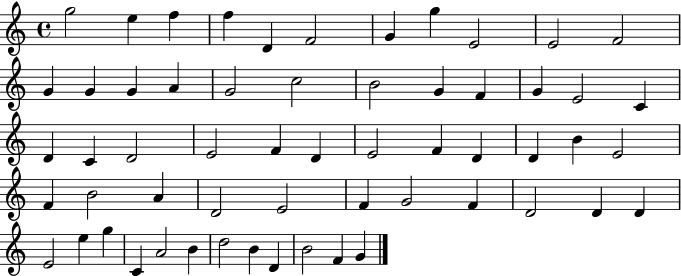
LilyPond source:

{
  \clef treble
  \time 4/4
  \defaultTimeSignature
  \key c \major
  g''2 e''4 f''4 | f''4 d'4 f'2 | g'4 g''4 e'2 | e'2 f'2 | \break g'4 g'4 g'4 a'4 | g'2 c''2 | b'2 g'4 f'4 | g'4 e'2 c'4 | \break d'4 c'4 d'2 | e'2 f'4 d'4 | e'2 f'4 d'4 | d'4 b'4 e'2 | \break f'4 b'2 a'4 | d'2 e'2 | f'4 g'2 f'4 | d'2 d'4 d'4 | \break e'2 e''4 g''4 | c'4 a'2 b'4 | d''2 b'4 d'4 | b'2 f'4 g'4 | \break \bar "|."
}